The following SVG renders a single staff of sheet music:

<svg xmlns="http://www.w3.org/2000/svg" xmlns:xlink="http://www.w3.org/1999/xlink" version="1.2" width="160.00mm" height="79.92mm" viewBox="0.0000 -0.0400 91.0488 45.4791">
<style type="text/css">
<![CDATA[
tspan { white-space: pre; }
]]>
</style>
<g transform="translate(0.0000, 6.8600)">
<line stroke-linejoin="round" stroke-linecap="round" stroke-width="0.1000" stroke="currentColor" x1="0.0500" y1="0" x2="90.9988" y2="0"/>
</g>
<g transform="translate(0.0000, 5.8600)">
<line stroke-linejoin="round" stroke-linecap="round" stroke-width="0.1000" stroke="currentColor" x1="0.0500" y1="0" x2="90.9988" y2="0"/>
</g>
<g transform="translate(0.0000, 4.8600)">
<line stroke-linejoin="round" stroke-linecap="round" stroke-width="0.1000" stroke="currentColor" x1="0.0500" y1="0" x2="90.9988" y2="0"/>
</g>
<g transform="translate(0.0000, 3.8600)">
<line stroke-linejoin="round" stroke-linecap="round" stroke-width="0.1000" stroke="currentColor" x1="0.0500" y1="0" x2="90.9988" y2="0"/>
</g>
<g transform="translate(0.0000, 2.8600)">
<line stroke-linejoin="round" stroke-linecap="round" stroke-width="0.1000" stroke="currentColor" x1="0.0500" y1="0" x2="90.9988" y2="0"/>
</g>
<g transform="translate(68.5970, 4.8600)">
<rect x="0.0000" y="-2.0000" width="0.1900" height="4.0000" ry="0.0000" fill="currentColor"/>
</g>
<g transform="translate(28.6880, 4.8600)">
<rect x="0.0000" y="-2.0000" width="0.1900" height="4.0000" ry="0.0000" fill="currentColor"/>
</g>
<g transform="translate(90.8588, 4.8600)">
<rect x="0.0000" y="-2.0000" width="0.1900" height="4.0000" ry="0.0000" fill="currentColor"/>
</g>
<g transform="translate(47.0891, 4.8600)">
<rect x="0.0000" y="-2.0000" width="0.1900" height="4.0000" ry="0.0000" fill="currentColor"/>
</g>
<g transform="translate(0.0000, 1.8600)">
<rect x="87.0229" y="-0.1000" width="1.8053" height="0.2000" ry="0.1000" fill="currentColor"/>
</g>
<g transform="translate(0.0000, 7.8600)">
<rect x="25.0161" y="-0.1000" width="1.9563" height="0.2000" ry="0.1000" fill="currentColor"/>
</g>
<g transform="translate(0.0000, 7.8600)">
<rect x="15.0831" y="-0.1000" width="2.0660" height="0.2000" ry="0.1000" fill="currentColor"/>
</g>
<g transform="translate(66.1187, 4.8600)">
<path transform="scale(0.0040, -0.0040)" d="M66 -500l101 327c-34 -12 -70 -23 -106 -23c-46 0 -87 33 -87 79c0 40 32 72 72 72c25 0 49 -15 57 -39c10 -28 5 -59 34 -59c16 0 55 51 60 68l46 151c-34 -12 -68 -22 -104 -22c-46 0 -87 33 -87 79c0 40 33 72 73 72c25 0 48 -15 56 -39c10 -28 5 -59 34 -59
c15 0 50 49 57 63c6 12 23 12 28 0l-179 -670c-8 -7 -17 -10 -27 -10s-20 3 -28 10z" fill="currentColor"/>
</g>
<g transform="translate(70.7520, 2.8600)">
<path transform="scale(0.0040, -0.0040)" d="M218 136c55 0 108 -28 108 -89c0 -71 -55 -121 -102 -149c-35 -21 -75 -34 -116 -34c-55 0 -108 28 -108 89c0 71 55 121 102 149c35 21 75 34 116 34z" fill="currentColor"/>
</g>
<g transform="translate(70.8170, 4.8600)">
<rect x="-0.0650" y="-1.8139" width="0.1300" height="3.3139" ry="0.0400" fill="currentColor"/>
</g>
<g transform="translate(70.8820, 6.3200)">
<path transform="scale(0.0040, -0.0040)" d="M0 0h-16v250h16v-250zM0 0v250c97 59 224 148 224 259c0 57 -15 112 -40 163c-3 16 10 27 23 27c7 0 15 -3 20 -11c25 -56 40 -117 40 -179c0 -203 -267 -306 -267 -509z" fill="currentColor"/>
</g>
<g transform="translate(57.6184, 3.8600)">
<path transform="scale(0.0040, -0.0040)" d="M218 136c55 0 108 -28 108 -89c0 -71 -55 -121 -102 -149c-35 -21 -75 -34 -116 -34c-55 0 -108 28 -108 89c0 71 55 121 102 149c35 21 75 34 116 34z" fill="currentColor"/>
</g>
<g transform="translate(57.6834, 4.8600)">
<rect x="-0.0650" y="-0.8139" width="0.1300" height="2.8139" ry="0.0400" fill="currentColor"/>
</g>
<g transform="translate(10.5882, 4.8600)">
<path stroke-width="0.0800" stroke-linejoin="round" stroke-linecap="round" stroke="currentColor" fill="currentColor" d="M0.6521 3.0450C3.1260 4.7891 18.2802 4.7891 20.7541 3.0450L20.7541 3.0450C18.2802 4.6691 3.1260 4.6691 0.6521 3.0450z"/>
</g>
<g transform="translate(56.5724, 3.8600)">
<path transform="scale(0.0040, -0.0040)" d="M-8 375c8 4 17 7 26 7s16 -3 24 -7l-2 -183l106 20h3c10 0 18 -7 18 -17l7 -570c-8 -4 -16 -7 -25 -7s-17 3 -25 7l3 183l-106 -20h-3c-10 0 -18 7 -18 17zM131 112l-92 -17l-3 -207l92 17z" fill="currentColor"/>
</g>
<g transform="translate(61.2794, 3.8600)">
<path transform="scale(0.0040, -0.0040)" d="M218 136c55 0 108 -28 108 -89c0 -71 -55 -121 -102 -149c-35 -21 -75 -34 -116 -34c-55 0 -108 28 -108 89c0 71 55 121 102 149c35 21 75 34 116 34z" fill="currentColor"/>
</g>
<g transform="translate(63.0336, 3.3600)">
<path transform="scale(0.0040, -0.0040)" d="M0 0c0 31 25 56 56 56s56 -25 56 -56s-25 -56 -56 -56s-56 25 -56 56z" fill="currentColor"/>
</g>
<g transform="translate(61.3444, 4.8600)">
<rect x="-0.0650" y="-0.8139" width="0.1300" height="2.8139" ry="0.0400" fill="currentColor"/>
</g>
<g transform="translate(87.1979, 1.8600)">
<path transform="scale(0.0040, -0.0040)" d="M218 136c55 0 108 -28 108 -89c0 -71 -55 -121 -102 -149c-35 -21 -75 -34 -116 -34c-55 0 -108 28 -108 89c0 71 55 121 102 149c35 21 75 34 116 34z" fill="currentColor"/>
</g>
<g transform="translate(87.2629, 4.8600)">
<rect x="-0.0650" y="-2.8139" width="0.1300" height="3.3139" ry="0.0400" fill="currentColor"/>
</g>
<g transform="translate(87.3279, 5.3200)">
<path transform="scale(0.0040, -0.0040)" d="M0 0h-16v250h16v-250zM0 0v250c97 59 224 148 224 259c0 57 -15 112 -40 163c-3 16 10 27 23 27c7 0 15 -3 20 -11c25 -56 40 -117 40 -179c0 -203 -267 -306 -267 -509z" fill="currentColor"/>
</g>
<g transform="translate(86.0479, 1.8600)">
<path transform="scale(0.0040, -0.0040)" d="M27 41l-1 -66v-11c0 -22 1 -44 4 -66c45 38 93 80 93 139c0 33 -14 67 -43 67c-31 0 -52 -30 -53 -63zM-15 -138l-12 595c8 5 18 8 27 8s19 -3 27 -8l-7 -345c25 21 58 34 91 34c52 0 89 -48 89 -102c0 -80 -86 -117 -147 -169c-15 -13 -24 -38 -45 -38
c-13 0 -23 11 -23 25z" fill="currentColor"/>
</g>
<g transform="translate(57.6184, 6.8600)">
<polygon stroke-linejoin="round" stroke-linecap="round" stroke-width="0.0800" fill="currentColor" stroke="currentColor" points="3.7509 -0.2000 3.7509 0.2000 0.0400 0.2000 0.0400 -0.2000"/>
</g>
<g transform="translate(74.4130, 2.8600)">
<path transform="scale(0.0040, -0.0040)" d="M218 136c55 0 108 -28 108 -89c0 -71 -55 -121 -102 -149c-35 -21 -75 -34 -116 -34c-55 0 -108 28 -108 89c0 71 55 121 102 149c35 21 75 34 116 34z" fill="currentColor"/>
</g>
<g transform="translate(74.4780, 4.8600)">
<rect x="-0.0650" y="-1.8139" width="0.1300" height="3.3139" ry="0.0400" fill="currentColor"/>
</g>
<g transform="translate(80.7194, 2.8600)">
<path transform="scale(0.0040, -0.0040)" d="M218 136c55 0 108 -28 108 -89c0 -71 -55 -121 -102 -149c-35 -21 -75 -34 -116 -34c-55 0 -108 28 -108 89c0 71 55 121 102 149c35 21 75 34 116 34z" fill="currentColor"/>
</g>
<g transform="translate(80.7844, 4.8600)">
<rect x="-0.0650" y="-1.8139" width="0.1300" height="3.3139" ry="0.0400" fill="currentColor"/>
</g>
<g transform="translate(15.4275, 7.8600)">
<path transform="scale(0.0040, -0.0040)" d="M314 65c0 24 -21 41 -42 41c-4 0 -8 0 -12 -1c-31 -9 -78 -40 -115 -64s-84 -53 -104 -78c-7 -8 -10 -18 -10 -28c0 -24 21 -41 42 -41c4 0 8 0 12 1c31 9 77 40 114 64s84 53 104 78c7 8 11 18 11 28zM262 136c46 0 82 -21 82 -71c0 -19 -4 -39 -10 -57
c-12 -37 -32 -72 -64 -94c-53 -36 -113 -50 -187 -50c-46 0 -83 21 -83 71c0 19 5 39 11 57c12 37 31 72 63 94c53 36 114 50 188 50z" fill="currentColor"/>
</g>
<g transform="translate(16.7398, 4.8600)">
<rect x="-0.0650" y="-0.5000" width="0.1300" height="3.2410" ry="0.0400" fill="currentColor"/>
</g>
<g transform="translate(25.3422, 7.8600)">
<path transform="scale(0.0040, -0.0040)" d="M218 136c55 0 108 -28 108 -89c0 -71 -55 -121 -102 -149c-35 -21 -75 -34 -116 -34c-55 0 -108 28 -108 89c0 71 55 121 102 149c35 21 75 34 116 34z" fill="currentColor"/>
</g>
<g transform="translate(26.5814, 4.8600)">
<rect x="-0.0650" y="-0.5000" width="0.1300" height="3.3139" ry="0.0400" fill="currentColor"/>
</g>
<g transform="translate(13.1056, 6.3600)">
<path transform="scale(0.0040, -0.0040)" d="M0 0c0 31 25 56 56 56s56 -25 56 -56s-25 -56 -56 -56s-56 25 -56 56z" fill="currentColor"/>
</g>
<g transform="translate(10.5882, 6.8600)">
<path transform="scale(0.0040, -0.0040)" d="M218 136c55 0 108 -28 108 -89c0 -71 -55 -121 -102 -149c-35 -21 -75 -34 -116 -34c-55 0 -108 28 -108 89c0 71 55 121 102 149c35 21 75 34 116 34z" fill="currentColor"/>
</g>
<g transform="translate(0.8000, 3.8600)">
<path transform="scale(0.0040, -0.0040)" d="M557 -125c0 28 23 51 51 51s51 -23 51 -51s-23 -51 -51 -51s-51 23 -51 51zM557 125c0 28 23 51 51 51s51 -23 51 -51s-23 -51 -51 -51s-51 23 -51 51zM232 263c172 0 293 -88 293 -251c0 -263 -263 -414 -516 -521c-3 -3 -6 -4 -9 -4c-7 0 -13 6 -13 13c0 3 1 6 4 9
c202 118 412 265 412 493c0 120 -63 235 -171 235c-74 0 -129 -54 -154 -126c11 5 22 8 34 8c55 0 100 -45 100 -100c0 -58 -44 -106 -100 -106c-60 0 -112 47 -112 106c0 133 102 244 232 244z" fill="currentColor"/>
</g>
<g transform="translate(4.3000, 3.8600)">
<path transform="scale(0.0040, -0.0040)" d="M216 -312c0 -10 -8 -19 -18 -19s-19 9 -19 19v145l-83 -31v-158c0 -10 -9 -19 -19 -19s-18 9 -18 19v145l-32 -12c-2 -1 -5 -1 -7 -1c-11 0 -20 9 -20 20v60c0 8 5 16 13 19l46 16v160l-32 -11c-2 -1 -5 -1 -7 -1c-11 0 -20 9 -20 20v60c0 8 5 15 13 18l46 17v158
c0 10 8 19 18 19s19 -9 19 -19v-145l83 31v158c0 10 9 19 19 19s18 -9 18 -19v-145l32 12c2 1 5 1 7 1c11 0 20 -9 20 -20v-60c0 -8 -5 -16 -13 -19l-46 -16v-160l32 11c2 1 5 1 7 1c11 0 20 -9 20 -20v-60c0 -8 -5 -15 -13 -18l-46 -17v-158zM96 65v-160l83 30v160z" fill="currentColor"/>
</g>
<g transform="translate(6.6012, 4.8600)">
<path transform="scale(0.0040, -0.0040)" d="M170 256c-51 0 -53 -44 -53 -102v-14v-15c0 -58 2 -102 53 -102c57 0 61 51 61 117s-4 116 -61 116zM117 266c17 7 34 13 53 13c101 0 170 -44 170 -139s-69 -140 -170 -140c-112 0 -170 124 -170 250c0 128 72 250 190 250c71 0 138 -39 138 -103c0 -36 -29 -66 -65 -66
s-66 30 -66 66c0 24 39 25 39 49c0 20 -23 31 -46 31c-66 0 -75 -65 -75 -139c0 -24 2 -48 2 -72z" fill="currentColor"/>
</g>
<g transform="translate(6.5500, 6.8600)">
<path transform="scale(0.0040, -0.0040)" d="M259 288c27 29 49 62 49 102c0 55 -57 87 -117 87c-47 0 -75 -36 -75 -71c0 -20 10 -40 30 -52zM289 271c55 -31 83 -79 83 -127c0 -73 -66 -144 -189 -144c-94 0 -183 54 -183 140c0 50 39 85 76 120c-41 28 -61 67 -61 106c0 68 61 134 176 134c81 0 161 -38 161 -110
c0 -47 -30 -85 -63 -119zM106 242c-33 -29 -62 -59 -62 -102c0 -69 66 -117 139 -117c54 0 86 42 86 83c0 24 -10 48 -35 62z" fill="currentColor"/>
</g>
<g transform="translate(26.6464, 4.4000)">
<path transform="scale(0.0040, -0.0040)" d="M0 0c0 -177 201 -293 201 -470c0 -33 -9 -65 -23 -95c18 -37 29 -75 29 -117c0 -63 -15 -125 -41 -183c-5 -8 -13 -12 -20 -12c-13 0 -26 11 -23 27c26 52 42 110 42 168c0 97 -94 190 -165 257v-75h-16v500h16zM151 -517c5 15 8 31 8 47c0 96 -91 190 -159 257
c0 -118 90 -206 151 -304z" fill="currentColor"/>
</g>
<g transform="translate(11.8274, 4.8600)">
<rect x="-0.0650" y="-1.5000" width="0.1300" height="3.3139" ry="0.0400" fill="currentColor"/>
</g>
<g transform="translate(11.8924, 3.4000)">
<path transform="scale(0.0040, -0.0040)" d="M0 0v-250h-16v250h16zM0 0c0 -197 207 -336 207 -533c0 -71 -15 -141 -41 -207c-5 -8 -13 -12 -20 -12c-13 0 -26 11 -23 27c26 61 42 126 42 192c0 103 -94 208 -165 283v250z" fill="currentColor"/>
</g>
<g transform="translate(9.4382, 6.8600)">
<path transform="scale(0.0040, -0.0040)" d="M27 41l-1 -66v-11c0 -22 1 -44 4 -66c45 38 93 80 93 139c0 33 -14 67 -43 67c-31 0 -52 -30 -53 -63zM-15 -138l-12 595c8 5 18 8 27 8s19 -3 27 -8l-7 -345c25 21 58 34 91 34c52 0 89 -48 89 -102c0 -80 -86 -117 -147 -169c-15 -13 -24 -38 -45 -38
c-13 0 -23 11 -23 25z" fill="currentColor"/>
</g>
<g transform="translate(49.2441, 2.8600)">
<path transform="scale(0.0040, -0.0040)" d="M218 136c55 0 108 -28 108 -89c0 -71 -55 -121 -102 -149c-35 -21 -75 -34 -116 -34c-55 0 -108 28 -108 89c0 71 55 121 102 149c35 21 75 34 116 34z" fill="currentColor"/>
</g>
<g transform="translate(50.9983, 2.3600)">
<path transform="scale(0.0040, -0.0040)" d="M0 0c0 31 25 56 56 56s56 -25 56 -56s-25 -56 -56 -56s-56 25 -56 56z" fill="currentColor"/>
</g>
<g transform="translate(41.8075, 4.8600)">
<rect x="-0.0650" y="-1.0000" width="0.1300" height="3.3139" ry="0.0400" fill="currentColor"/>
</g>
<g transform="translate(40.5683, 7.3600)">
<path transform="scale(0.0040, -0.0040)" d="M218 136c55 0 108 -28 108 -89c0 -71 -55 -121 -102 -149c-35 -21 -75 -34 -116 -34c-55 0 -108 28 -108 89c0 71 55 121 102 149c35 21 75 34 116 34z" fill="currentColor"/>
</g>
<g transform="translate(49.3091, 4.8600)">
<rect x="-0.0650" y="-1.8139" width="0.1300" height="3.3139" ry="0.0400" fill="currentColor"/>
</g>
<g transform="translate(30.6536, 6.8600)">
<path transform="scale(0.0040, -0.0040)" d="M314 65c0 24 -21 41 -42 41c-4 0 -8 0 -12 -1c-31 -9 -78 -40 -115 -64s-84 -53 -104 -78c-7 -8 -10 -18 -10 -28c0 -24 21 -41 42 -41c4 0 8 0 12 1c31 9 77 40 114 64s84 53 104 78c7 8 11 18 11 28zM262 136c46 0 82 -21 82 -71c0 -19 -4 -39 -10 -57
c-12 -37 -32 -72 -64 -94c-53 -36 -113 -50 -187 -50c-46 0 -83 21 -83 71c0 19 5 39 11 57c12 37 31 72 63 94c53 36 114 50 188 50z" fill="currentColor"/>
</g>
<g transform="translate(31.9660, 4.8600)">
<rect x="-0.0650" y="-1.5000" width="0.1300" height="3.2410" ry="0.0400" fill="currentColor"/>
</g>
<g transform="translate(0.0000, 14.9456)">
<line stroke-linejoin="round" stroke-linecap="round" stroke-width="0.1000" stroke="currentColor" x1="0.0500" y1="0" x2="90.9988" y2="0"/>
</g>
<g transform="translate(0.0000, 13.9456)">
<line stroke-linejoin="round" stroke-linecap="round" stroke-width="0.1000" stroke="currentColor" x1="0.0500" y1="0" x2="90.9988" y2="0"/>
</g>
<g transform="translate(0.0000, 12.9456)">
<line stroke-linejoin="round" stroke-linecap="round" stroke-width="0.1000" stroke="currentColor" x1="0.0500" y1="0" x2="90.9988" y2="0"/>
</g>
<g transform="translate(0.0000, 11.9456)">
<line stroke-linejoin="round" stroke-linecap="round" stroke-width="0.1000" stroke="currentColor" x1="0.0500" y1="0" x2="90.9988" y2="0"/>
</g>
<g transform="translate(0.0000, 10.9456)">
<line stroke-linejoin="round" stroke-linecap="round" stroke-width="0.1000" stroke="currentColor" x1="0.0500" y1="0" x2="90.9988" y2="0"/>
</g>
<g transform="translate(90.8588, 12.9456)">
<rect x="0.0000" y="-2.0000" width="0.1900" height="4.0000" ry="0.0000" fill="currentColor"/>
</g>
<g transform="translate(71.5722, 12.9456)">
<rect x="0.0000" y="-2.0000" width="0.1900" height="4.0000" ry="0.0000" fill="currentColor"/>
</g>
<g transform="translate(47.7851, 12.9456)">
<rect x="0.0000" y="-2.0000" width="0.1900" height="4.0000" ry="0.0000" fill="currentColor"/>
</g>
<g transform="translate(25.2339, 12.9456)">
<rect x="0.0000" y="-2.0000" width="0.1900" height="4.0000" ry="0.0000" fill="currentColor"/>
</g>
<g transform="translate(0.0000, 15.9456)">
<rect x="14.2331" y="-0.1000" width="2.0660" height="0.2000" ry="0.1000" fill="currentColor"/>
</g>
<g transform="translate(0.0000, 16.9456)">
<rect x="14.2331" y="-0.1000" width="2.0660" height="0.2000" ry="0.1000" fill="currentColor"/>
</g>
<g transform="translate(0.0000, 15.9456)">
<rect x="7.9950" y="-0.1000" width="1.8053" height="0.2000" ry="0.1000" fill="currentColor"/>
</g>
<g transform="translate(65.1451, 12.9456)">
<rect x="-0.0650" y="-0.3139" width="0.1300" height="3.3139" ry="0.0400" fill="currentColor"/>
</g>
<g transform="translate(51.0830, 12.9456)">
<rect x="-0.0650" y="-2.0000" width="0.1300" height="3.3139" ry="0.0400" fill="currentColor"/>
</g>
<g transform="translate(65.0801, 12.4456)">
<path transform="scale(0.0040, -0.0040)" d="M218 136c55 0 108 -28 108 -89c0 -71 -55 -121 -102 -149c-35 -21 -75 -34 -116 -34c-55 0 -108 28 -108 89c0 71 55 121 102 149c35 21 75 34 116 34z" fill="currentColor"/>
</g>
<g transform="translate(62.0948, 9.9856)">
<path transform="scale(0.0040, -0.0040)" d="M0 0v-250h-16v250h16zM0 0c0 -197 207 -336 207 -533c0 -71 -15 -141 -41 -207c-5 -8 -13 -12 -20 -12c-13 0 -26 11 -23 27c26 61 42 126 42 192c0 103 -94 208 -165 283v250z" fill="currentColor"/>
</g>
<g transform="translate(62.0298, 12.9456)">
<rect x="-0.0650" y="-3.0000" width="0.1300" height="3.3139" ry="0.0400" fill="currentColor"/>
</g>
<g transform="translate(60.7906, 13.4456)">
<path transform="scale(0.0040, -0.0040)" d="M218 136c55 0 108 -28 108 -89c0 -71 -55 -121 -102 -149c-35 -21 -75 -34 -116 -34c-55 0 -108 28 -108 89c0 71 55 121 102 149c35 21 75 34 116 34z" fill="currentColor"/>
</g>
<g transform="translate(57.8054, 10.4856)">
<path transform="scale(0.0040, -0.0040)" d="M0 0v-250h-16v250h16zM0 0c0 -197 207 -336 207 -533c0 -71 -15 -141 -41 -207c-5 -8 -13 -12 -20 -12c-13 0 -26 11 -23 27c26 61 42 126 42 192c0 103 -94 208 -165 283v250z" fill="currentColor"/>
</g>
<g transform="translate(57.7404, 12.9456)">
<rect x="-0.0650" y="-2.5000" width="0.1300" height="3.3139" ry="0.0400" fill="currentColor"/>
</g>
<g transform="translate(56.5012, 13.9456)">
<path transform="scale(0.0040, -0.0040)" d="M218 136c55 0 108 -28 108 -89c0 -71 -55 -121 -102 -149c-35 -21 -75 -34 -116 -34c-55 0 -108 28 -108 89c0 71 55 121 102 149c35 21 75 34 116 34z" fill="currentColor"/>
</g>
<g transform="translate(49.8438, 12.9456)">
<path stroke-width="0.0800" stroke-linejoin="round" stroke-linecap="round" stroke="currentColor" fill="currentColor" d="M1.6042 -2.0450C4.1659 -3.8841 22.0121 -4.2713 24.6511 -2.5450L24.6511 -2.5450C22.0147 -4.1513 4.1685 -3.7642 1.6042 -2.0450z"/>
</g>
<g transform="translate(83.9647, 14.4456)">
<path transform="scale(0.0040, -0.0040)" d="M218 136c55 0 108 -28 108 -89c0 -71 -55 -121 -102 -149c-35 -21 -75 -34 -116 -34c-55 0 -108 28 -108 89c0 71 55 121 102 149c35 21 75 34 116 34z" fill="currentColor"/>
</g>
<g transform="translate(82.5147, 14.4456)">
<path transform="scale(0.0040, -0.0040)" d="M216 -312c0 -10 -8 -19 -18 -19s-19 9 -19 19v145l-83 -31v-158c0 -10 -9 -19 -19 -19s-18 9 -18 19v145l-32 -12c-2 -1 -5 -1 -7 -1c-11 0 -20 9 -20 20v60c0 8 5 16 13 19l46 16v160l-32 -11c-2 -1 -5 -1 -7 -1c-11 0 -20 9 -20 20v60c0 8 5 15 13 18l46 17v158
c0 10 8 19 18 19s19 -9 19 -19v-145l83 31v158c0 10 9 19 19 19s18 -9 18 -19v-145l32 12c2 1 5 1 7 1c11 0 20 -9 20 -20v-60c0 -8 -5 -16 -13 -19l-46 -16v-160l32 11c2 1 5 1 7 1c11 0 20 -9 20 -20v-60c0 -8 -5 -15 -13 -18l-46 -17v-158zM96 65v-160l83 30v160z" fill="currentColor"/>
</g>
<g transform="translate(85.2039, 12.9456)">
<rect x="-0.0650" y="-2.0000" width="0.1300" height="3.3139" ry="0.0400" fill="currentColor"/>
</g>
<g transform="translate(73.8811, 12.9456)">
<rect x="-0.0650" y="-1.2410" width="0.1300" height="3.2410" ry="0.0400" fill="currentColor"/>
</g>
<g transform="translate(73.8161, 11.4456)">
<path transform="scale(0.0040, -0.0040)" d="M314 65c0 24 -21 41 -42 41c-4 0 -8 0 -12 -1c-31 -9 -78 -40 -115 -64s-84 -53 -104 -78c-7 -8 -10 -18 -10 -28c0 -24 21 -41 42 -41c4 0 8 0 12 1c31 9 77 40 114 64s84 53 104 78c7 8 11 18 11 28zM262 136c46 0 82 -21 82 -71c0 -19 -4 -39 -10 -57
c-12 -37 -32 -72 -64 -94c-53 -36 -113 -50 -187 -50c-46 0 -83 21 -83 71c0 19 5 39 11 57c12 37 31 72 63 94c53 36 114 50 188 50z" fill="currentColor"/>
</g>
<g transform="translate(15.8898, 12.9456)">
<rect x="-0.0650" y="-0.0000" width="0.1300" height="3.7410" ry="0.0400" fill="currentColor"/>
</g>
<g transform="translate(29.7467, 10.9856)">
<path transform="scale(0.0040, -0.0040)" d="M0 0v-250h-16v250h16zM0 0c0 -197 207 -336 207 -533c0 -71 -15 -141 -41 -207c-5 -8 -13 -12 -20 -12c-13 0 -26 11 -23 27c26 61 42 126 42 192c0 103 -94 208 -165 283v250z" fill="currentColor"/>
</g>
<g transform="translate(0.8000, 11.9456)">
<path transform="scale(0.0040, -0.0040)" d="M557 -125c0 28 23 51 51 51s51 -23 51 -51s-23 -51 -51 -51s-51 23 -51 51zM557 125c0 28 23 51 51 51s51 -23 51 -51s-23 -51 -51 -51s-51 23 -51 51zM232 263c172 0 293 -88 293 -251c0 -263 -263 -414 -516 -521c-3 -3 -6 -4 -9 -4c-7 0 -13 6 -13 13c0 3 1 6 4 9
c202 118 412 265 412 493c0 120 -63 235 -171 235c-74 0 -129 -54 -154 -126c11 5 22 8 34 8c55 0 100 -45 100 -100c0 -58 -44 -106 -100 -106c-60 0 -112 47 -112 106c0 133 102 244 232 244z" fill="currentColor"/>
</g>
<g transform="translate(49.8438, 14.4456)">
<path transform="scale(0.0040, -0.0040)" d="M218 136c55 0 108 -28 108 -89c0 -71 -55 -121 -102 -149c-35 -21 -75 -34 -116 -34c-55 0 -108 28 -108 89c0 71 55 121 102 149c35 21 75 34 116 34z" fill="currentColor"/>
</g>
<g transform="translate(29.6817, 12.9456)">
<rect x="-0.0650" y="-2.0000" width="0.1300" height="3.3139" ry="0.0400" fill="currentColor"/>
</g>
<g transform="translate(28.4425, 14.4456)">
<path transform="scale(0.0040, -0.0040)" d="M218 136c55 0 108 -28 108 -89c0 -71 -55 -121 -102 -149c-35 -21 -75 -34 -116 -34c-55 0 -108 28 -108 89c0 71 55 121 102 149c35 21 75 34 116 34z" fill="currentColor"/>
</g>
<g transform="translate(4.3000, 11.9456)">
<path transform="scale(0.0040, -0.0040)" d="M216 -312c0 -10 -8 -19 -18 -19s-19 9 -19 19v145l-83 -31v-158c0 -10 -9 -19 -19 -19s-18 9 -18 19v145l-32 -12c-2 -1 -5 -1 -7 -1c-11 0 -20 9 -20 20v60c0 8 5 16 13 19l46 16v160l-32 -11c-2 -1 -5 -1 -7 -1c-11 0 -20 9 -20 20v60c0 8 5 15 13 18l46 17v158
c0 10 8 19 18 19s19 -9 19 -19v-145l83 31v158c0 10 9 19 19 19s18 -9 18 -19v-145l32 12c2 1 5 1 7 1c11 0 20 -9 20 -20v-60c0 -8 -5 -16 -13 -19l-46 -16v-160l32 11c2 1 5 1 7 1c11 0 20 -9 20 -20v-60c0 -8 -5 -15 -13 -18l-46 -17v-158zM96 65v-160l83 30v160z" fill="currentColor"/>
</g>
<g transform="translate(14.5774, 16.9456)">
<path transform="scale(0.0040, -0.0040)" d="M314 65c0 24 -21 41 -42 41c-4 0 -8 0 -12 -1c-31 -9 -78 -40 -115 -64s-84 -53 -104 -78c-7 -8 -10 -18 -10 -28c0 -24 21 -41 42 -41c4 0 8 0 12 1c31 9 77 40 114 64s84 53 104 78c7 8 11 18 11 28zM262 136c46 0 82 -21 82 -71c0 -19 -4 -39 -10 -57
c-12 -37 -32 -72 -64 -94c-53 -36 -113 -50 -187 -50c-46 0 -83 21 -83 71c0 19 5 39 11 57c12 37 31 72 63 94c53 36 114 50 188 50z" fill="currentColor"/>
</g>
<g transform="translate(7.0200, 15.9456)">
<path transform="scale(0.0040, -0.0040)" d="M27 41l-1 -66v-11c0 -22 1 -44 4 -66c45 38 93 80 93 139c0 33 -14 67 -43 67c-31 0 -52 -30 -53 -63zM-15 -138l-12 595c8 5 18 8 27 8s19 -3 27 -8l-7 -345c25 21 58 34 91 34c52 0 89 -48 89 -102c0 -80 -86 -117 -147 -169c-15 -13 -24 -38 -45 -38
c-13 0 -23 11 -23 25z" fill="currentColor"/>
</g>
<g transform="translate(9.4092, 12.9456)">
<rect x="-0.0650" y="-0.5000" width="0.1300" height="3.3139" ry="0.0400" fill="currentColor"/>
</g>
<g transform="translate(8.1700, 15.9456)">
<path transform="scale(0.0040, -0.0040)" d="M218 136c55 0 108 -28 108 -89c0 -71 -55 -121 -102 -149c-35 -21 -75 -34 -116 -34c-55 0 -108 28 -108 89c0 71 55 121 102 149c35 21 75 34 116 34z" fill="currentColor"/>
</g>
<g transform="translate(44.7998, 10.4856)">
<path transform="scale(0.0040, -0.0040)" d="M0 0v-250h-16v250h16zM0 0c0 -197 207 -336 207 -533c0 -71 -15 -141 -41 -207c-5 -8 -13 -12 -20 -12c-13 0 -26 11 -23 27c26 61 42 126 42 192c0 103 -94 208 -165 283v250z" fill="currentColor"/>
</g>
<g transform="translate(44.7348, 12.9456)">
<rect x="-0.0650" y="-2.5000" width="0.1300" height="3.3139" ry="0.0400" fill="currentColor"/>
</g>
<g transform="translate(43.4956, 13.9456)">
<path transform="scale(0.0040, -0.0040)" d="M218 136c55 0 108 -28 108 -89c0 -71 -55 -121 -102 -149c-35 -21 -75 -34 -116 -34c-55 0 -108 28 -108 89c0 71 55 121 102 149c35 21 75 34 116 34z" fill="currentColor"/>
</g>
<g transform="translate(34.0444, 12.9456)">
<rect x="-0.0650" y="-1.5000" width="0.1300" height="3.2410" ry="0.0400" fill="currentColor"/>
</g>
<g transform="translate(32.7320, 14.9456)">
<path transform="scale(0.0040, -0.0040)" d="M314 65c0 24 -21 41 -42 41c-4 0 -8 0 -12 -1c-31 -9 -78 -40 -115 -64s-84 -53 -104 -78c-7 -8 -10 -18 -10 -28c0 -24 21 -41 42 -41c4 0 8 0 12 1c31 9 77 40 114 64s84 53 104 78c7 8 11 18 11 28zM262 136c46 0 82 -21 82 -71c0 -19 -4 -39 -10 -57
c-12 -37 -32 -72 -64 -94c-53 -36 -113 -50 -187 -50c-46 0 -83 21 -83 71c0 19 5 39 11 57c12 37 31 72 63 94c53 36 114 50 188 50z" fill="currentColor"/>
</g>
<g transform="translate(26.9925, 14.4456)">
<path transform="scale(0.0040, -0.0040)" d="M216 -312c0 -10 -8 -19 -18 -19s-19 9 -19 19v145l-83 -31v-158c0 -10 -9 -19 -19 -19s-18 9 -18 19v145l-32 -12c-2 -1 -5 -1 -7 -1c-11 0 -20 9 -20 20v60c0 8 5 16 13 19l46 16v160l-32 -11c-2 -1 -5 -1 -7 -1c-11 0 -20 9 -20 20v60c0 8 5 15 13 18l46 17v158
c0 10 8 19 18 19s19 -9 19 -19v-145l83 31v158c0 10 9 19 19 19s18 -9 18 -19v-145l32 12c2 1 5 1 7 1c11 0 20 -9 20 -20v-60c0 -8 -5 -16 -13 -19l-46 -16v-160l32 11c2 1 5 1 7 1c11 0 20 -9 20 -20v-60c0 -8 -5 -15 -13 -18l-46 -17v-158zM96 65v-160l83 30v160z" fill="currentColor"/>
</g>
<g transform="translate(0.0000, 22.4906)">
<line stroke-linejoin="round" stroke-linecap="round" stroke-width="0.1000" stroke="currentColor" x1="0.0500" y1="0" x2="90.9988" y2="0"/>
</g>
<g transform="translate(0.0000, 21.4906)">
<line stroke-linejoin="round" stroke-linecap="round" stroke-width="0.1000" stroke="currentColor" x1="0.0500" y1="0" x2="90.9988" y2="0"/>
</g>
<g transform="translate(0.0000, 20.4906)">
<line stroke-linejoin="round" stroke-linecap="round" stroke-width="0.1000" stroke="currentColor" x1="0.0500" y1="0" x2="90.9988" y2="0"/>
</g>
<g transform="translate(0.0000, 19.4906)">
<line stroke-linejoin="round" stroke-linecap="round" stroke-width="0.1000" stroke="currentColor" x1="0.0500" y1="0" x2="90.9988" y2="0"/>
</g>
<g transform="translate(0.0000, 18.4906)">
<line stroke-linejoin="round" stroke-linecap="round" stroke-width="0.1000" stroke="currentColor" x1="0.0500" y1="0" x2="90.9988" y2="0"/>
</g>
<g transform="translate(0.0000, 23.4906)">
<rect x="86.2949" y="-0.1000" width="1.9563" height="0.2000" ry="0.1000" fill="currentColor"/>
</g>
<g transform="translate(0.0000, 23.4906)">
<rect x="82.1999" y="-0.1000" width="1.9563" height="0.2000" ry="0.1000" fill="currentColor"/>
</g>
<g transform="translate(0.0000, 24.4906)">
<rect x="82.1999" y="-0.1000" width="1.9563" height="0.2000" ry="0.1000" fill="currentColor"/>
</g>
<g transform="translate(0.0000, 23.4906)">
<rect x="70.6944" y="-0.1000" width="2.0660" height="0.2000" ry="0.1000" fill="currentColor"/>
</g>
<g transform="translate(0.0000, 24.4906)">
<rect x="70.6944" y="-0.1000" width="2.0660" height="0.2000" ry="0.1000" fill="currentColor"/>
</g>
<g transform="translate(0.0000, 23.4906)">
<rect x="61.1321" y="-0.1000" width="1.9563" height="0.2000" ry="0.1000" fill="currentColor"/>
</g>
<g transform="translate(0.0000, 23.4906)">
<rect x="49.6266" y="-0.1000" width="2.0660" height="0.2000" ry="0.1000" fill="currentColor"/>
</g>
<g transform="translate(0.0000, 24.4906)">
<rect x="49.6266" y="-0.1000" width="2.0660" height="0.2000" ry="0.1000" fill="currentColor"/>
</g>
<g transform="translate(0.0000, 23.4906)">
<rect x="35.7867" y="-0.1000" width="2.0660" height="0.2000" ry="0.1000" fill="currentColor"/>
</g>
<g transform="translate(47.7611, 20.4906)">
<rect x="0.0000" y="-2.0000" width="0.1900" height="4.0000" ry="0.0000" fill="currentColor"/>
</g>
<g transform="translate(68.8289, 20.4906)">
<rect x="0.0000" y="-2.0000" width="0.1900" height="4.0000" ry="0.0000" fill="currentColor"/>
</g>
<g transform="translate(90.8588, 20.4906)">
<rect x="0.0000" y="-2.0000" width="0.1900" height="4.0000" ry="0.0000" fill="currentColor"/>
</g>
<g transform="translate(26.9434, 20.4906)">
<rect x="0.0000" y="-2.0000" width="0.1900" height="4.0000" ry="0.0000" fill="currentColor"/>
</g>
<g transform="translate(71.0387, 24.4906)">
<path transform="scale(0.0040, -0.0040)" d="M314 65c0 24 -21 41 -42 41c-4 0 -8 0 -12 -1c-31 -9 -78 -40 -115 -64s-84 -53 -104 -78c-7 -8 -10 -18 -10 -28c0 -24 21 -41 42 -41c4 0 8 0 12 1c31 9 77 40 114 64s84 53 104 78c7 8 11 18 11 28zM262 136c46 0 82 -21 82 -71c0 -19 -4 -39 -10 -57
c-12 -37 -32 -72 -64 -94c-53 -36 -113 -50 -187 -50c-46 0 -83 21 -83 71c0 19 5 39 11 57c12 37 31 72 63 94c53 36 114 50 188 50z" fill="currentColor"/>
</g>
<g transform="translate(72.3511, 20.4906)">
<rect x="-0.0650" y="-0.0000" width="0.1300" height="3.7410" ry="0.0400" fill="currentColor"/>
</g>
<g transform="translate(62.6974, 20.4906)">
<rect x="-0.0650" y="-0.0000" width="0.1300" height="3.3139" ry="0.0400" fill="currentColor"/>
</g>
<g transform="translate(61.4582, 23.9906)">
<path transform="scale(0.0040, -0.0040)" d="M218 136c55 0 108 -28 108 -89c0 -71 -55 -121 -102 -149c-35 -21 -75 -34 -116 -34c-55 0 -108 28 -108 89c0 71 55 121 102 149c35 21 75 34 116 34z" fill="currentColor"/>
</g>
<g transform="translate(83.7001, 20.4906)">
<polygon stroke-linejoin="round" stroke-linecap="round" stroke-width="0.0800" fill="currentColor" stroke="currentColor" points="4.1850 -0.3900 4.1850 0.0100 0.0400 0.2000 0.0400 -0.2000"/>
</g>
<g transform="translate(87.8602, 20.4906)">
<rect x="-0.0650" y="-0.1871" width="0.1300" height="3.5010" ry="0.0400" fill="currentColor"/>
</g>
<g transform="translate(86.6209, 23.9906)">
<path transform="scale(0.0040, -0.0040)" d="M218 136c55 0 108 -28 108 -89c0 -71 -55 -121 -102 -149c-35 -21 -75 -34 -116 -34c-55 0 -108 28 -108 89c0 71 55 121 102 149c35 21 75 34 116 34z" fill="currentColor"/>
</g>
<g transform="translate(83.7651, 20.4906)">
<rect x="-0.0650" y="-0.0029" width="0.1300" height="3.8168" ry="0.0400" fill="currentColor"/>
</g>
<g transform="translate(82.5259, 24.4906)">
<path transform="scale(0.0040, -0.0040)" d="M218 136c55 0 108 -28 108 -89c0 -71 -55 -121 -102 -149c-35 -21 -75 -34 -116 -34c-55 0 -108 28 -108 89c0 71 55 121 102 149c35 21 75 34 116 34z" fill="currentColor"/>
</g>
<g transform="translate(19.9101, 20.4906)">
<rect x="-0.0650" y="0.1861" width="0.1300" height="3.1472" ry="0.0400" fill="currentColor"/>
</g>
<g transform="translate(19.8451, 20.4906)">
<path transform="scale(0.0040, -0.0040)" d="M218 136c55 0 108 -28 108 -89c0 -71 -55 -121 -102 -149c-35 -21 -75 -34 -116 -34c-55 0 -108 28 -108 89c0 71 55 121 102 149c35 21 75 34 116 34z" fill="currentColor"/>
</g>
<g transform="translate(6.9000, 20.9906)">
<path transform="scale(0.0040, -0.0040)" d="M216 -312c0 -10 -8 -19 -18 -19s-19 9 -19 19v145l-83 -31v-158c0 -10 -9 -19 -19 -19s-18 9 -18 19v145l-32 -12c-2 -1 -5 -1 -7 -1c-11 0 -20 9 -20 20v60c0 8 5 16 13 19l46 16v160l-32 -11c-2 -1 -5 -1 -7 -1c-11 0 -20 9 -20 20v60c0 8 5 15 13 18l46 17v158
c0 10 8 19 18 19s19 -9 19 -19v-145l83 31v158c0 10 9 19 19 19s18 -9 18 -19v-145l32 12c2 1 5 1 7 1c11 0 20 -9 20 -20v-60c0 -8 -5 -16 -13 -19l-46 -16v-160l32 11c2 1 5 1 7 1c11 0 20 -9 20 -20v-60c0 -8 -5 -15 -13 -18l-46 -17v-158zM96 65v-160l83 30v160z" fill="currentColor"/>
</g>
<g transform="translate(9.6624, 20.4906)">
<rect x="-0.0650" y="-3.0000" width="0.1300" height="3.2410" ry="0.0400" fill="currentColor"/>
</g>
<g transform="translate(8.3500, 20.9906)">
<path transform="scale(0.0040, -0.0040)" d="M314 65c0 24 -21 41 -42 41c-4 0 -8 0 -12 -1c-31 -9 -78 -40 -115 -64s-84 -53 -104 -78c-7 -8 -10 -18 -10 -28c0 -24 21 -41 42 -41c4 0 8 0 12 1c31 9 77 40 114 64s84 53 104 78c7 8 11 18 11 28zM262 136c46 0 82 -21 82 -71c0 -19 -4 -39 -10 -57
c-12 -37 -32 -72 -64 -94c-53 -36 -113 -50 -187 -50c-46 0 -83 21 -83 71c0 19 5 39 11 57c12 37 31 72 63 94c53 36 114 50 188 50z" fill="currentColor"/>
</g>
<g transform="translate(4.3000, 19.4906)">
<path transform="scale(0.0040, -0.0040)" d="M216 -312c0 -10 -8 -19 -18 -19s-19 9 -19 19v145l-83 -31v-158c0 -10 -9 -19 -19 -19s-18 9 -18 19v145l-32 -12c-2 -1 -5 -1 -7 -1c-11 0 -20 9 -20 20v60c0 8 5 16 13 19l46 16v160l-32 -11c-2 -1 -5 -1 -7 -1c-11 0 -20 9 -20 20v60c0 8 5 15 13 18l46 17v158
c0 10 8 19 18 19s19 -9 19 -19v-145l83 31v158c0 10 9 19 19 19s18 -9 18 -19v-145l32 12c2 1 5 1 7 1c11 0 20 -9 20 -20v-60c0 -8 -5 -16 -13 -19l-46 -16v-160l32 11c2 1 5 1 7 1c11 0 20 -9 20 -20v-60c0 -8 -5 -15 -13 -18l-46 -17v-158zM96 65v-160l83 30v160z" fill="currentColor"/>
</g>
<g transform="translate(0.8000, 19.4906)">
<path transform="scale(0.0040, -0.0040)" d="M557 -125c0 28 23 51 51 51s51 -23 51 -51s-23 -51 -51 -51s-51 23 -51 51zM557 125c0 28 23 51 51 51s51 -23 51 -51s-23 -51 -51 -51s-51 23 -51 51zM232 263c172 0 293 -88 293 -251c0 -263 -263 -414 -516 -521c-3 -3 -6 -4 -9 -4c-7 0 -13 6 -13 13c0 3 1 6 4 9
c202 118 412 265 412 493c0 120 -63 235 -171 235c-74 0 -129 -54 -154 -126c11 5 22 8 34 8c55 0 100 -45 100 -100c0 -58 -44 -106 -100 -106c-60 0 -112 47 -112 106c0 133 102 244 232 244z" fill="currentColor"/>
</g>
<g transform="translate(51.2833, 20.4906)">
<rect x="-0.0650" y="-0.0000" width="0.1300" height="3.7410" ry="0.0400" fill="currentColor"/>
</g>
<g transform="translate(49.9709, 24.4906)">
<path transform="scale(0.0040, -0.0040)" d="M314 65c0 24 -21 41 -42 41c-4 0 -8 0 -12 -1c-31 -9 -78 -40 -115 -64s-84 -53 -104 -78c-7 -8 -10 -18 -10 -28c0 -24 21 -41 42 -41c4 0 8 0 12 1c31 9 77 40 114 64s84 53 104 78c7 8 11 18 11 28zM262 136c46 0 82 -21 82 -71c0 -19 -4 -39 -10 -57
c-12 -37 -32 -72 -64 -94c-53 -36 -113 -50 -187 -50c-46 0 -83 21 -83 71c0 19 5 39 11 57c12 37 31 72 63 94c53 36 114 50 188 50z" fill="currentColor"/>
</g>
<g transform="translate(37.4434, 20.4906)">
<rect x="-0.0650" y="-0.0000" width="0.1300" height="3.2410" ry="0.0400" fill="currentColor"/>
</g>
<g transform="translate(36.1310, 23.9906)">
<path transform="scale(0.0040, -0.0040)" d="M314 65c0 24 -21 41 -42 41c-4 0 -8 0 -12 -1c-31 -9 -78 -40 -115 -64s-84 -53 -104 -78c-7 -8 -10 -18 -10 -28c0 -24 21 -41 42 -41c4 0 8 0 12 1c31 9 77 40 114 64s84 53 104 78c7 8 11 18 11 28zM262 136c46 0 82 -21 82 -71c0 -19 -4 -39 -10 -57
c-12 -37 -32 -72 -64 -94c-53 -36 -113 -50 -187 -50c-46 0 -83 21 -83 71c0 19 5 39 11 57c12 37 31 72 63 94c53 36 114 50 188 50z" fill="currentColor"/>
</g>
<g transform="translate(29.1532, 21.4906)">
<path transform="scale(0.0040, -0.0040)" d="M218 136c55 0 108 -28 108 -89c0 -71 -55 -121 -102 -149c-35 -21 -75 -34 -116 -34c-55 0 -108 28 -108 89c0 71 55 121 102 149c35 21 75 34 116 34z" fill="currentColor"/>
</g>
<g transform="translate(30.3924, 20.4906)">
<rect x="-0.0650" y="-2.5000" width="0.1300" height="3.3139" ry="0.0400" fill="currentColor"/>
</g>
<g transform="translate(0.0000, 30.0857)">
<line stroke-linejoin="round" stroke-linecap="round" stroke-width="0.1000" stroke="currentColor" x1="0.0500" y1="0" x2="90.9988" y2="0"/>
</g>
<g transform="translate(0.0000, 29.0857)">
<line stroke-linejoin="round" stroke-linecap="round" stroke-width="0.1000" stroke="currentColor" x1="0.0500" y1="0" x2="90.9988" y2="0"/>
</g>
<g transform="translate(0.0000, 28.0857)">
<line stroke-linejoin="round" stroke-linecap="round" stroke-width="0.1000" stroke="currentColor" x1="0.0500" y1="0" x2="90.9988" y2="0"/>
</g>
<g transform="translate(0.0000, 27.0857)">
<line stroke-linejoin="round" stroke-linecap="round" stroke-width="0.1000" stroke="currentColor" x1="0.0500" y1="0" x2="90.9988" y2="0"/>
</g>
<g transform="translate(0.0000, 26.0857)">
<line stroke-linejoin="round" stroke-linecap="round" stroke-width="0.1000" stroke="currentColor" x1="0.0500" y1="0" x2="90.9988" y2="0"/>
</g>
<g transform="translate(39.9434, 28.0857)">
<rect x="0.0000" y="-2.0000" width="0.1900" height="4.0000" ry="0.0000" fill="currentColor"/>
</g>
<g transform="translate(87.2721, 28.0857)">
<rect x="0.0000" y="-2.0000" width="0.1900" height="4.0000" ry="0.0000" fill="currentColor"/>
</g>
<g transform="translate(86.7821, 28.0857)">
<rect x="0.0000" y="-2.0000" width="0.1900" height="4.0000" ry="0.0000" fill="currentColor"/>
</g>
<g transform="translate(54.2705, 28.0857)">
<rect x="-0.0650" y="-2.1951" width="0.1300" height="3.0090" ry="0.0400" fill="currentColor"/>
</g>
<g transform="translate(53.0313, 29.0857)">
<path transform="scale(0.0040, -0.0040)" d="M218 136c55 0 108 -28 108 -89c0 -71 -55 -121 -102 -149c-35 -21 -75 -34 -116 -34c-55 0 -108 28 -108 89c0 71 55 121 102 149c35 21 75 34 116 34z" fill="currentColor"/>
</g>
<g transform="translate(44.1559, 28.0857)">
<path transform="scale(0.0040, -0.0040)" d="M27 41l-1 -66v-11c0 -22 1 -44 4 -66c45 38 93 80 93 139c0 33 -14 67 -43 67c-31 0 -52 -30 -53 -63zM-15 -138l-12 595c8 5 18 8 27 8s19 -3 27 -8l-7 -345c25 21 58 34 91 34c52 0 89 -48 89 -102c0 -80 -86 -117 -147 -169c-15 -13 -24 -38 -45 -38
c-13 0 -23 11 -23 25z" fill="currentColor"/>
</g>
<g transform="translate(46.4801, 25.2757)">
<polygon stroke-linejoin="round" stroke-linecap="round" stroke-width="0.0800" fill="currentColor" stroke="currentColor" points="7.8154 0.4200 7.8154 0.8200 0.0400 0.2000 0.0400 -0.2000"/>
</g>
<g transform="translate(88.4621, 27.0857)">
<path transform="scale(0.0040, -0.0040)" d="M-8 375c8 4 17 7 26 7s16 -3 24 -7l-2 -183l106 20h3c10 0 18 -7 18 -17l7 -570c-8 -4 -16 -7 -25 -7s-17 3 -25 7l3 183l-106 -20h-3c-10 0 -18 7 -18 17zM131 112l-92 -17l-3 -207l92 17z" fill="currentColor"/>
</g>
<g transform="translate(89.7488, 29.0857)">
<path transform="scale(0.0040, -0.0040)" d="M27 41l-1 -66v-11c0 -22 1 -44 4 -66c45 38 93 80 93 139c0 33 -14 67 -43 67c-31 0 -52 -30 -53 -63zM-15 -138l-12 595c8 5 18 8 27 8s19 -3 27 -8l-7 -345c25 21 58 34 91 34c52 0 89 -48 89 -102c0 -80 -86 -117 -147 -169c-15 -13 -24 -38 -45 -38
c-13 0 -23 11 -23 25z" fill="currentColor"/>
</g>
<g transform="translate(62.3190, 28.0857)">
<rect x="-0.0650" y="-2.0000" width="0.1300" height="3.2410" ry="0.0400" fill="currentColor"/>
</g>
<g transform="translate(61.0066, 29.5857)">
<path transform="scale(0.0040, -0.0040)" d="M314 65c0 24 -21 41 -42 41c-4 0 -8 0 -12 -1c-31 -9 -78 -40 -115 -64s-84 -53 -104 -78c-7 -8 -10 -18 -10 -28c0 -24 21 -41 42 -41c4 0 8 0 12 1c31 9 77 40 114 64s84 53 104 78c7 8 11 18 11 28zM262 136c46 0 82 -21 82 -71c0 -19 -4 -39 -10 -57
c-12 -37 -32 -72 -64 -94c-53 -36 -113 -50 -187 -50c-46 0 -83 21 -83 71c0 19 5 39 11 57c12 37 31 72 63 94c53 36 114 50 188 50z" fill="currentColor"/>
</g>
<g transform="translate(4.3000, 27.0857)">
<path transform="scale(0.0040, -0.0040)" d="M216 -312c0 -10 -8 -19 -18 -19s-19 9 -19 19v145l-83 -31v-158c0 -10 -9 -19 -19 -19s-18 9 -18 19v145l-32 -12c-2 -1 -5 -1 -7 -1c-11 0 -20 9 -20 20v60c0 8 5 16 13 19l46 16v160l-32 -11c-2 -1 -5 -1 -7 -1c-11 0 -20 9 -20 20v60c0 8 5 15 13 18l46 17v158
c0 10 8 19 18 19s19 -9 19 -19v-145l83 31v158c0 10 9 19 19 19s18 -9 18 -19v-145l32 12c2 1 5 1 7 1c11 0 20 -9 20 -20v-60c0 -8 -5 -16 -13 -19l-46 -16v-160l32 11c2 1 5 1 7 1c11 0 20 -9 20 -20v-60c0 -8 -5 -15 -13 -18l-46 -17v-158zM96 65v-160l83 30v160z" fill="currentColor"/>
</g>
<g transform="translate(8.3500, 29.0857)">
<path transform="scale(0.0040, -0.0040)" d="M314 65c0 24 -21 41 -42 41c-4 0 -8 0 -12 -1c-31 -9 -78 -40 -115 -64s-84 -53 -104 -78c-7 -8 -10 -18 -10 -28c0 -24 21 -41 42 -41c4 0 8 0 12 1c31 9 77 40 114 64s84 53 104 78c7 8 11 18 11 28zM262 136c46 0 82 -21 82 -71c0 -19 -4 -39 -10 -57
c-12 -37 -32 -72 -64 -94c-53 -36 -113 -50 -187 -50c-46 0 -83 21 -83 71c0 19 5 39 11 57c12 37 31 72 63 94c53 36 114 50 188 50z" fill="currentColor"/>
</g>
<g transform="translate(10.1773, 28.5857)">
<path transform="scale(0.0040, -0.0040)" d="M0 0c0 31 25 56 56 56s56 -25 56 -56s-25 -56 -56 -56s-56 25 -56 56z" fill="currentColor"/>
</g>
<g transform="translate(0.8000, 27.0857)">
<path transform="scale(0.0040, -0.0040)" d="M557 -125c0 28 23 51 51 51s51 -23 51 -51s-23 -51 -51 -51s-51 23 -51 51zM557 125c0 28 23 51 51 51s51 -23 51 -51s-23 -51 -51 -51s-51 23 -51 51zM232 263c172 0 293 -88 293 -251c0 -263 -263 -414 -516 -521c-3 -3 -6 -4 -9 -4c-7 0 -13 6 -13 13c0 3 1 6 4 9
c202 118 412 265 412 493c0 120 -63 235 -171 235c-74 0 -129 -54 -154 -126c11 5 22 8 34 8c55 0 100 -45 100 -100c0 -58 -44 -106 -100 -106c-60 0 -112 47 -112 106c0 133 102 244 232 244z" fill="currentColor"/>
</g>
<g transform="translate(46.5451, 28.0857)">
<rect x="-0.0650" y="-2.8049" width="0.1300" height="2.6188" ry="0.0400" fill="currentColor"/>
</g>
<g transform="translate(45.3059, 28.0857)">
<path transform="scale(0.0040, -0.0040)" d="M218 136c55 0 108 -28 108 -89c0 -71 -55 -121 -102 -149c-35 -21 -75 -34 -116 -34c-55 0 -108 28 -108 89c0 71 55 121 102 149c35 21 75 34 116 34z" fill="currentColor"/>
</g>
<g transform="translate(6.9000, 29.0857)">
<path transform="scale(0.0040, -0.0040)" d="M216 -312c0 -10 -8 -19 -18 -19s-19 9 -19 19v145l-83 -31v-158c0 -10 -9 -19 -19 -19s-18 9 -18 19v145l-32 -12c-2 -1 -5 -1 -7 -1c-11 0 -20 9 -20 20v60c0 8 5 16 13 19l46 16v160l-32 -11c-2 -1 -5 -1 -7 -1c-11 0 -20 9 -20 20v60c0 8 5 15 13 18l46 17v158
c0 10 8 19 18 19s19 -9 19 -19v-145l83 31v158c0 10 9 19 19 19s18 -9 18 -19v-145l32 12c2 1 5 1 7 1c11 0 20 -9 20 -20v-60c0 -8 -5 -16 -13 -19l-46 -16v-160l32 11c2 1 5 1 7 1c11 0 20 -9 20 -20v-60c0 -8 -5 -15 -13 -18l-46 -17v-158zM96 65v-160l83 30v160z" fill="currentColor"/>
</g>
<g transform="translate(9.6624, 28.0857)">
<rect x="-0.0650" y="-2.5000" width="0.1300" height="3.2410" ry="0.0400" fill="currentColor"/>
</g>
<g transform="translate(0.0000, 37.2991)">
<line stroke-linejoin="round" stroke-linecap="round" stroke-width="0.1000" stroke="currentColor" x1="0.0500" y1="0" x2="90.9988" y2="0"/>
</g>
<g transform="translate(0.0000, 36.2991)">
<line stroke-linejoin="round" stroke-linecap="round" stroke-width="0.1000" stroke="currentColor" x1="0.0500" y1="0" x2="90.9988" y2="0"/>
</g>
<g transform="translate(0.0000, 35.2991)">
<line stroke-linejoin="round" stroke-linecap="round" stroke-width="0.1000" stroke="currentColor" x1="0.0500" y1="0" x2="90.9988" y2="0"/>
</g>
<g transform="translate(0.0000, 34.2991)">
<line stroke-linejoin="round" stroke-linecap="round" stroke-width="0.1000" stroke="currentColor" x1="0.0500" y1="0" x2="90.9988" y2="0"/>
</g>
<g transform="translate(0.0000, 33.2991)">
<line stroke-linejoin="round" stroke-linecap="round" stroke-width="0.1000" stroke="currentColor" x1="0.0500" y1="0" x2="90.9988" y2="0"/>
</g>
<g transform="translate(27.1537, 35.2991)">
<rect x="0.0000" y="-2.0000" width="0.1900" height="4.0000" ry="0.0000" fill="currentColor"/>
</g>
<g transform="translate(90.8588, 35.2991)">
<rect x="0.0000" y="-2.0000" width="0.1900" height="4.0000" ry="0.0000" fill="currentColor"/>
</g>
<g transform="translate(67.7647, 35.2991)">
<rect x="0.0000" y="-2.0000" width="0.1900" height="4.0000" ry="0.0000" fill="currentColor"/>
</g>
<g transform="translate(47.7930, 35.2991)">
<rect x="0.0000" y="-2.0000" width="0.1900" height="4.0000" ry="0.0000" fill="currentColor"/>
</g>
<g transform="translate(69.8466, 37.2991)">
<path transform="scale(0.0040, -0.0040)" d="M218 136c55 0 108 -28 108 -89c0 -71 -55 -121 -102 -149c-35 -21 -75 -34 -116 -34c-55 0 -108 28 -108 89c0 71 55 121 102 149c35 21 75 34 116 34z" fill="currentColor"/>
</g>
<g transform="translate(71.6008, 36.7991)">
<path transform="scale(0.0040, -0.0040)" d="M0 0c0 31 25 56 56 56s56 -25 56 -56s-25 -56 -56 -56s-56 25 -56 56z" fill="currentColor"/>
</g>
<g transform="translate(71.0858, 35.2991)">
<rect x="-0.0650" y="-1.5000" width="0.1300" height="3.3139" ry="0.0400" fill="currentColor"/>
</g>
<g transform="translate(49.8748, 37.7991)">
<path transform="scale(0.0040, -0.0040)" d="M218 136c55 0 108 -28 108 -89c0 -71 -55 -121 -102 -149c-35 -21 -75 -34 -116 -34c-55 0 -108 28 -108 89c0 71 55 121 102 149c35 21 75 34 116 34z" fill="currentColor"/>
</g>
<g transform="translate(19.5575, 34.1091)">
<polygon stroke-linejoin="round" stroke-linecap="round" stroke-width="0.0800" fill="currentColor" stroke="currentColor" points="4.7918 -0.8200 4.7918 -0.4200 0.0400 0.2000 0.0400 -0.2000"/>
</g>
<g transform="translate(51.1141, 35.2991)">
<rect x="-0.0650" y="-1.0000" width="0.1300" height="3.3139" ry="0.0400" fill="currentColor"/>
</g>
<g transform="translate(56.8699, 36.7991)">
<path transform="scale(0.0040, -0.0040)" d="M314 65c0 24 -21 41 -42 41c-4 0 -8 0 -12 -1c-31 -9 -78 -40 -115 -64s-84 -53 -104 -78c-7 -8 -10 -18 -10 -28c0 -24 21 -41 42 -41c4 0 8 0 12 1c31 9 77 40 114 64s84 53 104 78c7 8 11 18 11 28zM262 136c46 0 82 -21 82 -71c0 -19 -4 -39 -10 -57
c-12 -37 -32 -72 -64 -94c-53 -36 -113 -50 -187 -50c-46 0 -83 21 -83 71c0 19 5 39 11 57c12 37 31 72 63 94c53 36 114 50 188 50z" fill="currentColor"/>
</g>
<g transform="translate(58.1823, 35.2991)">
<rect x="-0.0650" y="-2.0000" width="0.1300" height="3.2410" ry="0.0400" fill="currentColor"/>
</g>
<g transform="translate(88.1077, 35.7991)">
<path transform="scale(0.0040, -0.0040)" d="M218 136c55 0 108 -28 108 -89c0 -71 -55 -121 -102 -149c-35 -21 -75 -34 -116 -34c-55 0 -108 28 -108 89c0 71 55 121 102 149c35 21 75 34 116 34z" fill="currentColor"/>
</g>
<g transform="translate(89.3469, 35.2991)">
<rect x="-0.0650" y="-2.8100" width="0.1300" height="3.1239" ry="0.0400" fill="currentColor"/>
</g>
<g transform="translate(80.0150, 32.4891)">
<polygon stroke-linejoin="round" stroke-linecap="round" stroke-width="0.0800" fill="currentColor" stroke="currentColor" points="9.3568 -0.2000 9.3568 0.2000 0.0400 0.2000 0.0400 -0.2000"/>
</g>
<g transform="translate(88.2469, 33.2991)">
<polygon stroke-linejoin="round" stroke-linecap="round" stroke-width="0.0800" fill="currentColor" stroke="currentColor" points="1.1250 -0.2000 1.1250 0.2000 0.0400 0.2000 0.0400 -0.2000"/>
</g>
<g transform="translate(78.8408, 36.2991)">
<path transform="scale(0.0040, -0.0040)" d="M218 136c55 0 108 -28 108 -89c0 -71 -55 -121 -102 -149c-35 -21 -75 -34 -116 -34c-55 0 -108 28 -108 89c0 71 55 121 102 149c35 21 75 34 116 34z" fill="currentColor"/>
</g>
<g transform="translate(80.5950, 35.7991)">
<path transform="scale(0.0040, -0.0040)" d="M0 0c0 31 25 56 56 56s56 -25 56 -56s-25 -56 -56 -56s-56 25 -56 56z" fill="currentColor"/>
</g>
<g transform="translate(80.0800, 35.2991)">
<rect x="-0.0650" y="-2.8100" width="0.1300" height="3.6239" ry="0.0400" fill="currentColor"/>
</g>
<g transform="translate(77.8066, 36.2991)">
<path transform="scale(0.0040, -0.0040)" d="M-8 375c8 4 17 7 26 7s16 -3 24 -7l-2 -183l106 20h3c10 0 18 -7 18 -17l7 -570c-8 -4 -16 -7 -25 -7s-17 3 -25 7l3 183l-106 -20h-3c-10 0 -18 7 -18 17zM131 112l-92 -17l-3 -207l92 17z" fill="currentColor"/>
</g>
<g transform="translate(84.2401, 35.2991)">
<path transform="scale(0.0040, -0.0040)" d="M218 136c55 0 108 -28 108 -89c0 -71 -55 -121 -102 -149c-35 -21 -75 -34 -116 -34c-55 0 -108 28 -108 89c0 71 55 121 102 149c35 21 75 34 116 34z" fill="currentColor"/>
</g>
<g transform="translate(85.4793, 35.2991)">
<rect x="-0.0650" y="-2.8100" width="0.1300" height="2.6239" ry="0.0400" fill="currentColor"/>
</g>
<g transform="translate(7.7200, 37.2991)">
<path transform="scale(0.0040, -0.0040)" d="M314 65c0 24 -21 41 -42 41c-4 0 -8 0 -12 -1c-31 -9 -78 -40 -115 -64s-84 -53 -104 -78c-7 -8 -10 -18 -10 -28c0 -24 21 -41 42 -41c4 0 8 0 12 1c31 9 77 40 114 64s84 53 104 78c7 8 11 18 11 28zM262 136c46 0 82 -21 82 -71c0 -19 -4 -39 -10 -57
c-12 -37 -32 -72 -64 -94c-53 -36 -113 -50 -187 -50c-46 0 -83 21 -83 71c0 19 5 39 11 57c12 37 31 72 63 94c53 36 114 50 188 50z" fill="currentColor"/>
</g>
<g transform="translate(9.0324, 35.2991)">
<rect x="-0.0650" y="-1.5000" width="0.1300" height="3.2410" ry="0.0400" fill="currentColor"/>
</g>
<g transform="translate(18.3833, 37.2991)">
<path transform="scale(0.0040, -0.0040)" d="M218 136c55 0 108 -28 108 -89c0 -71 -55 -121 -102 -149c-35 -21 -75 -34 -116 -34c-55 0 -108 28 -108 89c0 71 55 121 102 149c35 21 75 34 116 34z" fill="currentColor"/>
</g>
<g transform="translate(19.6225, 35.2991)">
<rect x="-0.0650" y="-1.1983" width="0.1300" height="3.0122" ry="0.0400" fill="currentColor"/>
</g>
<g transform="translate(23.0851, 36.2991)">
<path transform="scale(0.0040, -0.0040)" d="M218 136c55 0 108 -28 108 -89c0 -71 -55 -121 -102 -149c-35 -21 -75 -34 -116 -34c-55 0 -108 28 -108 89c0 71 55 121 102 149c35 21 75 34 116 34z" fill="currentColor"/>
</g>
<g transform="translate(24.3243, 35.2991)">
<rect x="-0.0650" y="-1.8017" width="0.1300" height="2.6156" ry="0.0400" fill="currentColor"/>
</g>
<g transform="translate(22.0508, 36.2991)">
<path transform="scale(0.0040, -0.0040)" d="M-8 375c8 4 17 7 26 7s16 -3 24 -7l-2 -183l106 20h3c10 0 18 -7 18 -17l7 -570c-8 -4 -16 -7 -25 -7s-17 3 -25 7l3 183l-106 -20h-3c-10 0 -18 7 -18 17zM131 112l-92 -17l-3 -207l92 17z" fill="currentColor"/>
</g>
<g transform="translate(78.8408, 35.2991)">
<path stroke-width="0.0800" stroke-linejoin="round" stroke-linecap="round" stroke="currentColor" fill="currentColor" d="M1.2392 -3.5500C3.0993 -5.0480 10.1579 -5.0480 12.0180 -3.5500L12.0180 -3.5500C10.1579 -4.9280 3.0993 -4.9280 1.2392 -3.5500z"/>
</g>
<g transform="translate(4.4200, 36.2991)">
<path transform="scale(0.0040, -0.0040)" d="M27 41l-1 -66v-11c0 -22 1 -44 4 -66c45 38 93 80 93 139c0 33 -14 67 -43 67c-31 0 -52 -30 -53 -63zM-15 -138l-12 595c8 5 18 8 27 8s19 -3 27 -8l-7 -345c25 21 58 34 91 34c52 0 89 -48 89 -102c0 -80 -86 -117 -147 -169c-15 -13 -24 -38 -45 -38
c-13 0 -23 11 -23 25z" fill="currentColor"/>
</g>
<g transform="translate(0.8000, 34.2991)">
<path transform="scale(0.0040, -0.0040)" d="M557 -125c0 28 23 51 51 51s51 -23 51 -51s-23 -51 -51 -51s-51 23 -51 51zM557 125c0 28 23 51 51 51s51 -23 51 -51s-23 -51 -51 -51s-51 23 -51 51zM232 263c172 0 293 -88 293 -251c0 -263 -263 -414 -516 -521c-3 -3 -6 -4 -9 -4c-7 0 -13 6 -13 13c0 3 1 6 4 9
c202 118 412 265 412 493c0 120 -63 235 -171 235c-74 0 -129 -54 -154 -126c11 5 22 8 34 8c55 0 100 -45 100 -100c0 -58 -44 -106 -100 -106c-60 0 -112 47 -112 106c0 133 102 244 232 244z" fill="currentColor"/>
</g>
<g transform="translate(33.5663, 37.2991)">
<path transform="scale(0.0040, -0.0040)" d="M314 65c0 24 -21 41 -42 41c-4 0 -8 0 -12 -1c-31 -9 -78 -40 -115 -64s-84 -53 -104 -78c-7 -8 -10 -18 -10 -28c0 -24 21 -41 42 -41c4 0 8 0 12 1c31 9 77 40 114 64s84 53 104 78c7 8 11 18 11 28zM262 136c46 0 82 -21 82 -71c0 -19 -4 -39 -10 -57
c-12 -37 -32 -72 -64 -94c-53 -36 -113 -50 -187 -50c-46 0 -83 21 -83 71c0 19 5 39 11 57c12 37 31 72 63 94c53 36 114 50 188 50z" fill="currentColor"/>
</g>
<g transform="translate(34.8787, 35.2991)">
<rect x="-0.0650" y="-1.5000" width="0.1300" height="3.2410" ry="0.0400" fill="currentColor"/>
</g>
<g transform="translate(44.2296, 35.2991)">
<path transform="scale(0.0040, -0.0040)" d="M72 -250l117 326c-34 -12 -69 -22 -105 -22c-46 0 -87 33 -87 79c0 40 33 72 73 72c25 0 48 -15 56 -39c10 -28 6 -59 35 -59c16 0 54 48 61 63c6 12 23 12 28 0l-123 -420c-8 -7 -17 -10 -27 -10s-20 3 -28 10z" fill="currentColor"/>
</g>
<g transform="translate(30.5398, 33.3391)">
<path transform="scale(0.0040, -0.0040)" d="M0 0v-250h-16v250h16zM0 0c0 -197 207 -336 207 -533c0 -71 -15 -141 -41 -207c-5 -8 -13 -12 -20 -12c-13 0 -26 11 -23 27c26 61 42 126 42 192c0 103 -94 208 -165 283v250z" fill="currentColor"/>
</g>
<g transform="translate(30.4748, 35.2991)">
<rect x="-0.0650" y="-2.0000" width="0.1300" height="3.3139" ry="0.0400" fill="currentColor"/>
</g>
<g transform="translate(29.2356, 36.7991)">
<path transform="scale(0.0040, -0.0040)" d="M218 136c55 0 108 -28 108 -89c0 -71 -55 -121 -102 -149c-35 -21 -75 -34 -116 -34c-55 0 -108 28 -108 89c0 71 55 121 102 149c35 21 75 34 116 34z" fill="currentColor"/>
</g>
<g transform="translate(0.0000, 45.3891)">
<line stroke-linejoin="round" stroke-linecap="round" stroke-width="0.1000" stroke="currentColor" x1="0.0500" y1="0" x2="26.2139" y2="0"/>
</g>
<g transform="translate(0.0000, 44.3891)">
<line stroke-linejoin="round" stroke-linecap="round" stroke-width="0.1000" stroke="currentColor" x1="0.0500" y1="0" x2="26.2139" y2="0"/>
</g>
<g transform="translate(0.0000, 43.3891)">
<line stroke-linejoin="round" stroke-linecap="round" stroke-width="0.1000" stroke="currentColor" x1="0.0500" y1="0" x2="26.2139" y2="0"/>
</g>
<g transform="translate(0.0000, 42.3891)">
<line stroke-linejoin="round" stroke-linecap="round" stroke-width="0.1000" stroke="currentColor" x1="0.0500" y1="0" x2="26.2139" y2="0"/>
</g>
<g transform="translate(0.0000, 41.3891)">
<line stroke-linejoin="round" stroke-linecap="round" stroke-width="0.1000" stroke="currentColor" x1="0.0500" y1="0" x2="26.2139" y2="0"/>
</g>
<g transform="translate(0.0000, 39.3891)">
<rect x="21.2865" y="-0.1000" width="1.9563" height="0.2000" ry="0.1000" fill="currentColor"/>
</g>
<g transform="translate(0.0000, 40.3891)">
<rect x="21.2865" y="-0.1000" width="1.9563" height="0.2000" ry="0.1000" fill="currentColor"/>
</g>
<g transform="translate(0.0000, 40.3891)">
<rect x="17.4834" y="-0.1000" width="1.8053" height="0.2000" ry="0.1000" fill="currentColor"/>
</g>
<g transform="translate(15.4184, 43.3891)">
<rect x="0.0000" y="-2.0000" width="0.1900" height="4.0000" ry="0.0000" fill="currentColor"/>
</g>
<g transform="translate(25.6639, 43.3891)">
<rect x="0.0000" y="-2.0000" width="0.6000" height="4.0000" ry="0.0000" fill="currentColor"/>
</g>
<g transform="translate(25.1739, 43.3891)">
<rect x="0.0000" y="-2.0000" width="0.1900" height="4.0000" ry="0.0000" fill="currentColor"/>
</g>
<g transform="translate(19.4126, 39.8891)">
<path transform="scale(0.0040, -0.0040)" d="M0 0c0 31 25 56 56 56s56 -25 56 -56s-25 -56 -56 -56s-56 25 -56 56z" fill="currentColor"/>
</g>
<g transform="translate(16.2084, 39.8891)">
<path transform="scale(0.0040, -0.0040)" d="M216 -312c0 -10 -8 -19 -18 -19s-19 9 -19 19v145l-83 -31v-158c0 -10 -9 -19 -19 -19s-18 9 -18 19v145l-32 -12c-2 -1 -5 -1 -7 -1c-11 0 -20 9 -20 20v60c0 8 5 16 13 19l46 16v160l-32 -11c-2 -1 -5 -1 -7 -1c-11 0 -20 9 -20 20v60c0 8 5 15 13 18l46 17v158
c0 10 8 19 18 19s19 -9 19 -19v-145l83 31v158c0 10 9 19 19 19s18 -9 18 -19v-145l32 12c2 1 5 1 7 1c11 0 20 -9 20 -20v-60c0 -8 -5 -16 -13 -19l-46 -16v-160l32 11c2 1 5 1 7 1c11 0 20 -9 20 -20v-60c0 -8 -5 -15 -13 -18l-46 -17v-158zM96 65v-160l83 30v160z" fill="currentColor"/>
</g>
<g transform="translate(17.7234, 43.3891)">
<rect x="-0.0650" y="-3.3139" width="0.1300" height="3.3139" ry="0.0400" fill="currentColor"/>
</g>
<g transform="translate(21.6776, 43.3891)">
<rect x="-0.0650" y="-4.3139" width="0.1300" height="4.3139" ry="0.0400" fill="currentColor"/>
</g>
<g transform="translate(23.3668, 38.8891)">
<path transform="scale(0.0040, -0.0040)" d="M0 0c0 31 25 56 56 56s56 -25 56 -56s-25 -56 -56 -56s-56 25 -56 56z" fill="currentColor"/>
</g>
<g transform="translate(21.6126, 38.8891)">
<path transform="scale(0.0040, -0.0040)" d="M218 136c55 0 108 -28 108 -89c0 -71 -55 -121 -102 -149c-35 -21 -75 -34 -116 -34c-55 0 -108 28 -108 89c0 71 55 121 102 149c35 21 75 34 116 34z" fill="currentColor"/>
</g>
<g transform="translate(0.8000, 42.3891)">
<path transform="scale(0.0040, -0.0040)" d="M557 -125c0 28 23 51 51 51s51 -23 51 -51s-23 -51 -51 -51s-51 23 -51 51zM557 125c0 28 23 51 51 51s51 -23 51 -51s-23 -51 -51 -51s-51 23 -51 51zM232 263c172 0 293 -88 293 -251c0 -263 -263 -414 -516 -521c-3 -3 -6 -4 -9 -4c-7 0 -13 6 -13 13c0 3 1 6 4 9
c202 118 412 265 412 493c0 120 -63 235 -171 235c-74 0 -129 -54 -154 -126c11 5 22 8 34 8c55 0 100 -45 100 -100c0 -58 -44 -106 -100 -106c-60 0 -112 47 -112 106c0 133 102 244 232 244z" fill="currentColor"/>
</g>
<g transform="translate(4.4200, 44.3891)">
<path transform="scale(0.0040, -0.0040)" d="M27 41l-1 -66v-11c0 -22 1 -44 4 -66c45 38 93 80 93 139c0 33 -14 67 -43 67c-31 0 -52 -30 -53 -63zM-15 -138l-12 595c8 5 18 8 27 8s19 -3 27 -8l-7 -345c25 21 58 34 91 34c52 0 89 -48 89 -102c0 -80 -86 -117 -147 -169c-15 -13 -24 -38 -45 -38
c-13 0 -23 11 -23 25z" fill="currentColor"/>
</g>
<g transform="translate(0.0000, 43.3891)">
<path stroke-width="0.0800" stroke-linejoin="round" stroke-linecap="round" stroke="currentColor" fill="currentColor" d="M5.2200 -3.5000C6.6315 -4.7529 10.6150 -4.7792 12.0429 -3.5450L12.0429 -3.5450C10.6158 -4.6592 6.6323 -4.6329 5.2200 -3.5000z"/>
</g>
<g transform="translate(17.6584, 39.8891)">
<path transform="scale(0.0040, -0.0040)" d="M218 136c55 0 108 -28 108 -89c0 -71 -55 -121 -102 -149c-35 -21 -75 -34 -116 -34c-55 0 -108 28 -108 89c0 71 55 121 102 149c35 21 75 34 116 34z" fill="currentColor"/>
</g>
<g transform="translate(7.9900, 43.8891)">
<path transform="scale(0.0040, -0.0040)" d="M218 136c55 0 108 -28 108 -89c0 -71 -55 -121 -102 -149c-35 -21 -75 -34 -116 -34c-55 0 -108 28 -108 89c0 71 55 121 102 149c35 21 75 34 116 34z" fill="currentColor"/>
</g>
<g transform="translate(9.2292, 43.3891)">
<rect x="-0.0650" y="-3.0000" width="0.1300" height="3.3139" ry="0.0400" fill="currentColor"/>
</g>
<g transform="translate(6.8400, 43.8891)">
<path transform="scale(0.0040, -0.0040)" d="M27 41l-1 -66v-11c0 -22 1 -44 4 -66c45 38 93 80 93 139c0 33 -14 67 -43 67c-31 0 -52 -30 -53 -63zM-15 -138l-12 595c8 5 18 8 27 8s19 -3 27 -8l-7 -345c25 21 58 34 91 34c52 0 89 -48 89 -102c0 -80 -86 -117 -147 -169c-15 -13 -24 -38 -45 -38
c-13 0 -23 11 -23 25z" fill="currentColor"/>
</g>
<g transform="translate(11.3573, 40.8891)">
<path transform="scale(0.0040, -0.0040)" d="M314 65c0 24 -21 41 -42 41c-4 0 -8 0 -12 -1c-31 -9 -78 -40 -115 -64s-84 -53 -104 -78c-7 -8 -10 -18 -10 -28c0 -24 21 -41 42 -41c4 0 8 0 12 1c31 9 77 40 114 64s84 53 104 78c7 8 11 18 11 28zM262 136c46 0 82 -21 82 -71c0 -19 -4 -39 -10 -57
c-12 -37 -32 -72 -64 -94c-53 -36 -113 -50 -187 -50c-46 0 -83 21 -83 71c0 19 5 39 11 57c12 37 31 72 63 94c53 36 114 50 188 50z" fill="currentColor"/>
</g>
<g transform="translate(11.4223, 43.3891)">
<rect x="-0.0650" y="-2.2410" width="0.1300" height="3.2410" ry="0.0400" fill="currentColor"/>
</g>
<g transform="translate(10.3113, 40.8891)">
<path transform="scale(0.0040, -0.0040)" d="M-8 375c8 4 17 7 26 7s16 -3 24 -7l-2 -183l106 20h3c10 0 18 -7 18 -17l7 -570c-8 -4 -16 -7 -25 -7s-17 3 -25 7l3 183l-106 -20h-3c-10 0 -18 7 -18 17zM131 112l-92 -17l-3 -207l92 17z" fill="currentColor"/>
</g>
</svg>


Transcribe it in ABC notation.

X:1
T:
M:6/8
L:1/8
K:G clef=bass
(_G,,3/2 E,,4 E,,/2 | G,,4) F,,2 | A,3 =F, =F,3/2 z/2 | A, A,2 A,2 _C |
_E,,2 C,,4 | ^A,, G,,4 B,, | (A,,2 B,, C, E,2 | G,4) ^A,,2 |
^C,4 D,2 | B,,2 D,,4 | C,,4 D,,2 | C,,4 C,, D,, |
^B,,6 | _D, B,, A,,4 ||
K:F clef=bass
G,,4 G,, =B,, | A,, G,,4 z | F,,2 A,,4 | G,,3 (=B,,3/2 D, C,/2 |
_C,2 =B,4) | ^D3 F3 |]